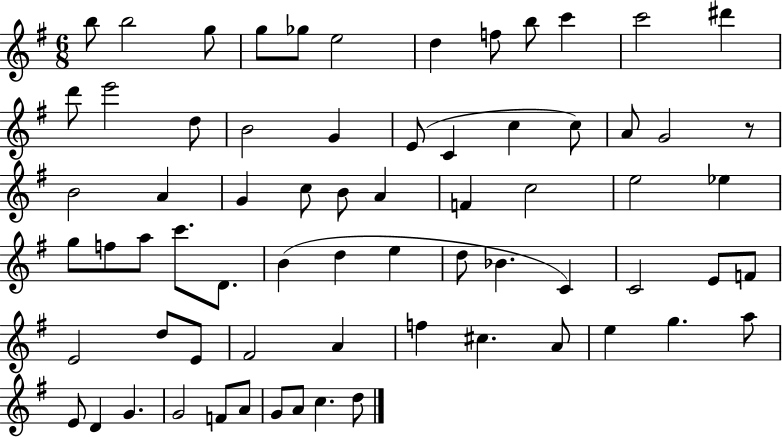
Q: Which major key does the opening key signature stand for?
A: G major